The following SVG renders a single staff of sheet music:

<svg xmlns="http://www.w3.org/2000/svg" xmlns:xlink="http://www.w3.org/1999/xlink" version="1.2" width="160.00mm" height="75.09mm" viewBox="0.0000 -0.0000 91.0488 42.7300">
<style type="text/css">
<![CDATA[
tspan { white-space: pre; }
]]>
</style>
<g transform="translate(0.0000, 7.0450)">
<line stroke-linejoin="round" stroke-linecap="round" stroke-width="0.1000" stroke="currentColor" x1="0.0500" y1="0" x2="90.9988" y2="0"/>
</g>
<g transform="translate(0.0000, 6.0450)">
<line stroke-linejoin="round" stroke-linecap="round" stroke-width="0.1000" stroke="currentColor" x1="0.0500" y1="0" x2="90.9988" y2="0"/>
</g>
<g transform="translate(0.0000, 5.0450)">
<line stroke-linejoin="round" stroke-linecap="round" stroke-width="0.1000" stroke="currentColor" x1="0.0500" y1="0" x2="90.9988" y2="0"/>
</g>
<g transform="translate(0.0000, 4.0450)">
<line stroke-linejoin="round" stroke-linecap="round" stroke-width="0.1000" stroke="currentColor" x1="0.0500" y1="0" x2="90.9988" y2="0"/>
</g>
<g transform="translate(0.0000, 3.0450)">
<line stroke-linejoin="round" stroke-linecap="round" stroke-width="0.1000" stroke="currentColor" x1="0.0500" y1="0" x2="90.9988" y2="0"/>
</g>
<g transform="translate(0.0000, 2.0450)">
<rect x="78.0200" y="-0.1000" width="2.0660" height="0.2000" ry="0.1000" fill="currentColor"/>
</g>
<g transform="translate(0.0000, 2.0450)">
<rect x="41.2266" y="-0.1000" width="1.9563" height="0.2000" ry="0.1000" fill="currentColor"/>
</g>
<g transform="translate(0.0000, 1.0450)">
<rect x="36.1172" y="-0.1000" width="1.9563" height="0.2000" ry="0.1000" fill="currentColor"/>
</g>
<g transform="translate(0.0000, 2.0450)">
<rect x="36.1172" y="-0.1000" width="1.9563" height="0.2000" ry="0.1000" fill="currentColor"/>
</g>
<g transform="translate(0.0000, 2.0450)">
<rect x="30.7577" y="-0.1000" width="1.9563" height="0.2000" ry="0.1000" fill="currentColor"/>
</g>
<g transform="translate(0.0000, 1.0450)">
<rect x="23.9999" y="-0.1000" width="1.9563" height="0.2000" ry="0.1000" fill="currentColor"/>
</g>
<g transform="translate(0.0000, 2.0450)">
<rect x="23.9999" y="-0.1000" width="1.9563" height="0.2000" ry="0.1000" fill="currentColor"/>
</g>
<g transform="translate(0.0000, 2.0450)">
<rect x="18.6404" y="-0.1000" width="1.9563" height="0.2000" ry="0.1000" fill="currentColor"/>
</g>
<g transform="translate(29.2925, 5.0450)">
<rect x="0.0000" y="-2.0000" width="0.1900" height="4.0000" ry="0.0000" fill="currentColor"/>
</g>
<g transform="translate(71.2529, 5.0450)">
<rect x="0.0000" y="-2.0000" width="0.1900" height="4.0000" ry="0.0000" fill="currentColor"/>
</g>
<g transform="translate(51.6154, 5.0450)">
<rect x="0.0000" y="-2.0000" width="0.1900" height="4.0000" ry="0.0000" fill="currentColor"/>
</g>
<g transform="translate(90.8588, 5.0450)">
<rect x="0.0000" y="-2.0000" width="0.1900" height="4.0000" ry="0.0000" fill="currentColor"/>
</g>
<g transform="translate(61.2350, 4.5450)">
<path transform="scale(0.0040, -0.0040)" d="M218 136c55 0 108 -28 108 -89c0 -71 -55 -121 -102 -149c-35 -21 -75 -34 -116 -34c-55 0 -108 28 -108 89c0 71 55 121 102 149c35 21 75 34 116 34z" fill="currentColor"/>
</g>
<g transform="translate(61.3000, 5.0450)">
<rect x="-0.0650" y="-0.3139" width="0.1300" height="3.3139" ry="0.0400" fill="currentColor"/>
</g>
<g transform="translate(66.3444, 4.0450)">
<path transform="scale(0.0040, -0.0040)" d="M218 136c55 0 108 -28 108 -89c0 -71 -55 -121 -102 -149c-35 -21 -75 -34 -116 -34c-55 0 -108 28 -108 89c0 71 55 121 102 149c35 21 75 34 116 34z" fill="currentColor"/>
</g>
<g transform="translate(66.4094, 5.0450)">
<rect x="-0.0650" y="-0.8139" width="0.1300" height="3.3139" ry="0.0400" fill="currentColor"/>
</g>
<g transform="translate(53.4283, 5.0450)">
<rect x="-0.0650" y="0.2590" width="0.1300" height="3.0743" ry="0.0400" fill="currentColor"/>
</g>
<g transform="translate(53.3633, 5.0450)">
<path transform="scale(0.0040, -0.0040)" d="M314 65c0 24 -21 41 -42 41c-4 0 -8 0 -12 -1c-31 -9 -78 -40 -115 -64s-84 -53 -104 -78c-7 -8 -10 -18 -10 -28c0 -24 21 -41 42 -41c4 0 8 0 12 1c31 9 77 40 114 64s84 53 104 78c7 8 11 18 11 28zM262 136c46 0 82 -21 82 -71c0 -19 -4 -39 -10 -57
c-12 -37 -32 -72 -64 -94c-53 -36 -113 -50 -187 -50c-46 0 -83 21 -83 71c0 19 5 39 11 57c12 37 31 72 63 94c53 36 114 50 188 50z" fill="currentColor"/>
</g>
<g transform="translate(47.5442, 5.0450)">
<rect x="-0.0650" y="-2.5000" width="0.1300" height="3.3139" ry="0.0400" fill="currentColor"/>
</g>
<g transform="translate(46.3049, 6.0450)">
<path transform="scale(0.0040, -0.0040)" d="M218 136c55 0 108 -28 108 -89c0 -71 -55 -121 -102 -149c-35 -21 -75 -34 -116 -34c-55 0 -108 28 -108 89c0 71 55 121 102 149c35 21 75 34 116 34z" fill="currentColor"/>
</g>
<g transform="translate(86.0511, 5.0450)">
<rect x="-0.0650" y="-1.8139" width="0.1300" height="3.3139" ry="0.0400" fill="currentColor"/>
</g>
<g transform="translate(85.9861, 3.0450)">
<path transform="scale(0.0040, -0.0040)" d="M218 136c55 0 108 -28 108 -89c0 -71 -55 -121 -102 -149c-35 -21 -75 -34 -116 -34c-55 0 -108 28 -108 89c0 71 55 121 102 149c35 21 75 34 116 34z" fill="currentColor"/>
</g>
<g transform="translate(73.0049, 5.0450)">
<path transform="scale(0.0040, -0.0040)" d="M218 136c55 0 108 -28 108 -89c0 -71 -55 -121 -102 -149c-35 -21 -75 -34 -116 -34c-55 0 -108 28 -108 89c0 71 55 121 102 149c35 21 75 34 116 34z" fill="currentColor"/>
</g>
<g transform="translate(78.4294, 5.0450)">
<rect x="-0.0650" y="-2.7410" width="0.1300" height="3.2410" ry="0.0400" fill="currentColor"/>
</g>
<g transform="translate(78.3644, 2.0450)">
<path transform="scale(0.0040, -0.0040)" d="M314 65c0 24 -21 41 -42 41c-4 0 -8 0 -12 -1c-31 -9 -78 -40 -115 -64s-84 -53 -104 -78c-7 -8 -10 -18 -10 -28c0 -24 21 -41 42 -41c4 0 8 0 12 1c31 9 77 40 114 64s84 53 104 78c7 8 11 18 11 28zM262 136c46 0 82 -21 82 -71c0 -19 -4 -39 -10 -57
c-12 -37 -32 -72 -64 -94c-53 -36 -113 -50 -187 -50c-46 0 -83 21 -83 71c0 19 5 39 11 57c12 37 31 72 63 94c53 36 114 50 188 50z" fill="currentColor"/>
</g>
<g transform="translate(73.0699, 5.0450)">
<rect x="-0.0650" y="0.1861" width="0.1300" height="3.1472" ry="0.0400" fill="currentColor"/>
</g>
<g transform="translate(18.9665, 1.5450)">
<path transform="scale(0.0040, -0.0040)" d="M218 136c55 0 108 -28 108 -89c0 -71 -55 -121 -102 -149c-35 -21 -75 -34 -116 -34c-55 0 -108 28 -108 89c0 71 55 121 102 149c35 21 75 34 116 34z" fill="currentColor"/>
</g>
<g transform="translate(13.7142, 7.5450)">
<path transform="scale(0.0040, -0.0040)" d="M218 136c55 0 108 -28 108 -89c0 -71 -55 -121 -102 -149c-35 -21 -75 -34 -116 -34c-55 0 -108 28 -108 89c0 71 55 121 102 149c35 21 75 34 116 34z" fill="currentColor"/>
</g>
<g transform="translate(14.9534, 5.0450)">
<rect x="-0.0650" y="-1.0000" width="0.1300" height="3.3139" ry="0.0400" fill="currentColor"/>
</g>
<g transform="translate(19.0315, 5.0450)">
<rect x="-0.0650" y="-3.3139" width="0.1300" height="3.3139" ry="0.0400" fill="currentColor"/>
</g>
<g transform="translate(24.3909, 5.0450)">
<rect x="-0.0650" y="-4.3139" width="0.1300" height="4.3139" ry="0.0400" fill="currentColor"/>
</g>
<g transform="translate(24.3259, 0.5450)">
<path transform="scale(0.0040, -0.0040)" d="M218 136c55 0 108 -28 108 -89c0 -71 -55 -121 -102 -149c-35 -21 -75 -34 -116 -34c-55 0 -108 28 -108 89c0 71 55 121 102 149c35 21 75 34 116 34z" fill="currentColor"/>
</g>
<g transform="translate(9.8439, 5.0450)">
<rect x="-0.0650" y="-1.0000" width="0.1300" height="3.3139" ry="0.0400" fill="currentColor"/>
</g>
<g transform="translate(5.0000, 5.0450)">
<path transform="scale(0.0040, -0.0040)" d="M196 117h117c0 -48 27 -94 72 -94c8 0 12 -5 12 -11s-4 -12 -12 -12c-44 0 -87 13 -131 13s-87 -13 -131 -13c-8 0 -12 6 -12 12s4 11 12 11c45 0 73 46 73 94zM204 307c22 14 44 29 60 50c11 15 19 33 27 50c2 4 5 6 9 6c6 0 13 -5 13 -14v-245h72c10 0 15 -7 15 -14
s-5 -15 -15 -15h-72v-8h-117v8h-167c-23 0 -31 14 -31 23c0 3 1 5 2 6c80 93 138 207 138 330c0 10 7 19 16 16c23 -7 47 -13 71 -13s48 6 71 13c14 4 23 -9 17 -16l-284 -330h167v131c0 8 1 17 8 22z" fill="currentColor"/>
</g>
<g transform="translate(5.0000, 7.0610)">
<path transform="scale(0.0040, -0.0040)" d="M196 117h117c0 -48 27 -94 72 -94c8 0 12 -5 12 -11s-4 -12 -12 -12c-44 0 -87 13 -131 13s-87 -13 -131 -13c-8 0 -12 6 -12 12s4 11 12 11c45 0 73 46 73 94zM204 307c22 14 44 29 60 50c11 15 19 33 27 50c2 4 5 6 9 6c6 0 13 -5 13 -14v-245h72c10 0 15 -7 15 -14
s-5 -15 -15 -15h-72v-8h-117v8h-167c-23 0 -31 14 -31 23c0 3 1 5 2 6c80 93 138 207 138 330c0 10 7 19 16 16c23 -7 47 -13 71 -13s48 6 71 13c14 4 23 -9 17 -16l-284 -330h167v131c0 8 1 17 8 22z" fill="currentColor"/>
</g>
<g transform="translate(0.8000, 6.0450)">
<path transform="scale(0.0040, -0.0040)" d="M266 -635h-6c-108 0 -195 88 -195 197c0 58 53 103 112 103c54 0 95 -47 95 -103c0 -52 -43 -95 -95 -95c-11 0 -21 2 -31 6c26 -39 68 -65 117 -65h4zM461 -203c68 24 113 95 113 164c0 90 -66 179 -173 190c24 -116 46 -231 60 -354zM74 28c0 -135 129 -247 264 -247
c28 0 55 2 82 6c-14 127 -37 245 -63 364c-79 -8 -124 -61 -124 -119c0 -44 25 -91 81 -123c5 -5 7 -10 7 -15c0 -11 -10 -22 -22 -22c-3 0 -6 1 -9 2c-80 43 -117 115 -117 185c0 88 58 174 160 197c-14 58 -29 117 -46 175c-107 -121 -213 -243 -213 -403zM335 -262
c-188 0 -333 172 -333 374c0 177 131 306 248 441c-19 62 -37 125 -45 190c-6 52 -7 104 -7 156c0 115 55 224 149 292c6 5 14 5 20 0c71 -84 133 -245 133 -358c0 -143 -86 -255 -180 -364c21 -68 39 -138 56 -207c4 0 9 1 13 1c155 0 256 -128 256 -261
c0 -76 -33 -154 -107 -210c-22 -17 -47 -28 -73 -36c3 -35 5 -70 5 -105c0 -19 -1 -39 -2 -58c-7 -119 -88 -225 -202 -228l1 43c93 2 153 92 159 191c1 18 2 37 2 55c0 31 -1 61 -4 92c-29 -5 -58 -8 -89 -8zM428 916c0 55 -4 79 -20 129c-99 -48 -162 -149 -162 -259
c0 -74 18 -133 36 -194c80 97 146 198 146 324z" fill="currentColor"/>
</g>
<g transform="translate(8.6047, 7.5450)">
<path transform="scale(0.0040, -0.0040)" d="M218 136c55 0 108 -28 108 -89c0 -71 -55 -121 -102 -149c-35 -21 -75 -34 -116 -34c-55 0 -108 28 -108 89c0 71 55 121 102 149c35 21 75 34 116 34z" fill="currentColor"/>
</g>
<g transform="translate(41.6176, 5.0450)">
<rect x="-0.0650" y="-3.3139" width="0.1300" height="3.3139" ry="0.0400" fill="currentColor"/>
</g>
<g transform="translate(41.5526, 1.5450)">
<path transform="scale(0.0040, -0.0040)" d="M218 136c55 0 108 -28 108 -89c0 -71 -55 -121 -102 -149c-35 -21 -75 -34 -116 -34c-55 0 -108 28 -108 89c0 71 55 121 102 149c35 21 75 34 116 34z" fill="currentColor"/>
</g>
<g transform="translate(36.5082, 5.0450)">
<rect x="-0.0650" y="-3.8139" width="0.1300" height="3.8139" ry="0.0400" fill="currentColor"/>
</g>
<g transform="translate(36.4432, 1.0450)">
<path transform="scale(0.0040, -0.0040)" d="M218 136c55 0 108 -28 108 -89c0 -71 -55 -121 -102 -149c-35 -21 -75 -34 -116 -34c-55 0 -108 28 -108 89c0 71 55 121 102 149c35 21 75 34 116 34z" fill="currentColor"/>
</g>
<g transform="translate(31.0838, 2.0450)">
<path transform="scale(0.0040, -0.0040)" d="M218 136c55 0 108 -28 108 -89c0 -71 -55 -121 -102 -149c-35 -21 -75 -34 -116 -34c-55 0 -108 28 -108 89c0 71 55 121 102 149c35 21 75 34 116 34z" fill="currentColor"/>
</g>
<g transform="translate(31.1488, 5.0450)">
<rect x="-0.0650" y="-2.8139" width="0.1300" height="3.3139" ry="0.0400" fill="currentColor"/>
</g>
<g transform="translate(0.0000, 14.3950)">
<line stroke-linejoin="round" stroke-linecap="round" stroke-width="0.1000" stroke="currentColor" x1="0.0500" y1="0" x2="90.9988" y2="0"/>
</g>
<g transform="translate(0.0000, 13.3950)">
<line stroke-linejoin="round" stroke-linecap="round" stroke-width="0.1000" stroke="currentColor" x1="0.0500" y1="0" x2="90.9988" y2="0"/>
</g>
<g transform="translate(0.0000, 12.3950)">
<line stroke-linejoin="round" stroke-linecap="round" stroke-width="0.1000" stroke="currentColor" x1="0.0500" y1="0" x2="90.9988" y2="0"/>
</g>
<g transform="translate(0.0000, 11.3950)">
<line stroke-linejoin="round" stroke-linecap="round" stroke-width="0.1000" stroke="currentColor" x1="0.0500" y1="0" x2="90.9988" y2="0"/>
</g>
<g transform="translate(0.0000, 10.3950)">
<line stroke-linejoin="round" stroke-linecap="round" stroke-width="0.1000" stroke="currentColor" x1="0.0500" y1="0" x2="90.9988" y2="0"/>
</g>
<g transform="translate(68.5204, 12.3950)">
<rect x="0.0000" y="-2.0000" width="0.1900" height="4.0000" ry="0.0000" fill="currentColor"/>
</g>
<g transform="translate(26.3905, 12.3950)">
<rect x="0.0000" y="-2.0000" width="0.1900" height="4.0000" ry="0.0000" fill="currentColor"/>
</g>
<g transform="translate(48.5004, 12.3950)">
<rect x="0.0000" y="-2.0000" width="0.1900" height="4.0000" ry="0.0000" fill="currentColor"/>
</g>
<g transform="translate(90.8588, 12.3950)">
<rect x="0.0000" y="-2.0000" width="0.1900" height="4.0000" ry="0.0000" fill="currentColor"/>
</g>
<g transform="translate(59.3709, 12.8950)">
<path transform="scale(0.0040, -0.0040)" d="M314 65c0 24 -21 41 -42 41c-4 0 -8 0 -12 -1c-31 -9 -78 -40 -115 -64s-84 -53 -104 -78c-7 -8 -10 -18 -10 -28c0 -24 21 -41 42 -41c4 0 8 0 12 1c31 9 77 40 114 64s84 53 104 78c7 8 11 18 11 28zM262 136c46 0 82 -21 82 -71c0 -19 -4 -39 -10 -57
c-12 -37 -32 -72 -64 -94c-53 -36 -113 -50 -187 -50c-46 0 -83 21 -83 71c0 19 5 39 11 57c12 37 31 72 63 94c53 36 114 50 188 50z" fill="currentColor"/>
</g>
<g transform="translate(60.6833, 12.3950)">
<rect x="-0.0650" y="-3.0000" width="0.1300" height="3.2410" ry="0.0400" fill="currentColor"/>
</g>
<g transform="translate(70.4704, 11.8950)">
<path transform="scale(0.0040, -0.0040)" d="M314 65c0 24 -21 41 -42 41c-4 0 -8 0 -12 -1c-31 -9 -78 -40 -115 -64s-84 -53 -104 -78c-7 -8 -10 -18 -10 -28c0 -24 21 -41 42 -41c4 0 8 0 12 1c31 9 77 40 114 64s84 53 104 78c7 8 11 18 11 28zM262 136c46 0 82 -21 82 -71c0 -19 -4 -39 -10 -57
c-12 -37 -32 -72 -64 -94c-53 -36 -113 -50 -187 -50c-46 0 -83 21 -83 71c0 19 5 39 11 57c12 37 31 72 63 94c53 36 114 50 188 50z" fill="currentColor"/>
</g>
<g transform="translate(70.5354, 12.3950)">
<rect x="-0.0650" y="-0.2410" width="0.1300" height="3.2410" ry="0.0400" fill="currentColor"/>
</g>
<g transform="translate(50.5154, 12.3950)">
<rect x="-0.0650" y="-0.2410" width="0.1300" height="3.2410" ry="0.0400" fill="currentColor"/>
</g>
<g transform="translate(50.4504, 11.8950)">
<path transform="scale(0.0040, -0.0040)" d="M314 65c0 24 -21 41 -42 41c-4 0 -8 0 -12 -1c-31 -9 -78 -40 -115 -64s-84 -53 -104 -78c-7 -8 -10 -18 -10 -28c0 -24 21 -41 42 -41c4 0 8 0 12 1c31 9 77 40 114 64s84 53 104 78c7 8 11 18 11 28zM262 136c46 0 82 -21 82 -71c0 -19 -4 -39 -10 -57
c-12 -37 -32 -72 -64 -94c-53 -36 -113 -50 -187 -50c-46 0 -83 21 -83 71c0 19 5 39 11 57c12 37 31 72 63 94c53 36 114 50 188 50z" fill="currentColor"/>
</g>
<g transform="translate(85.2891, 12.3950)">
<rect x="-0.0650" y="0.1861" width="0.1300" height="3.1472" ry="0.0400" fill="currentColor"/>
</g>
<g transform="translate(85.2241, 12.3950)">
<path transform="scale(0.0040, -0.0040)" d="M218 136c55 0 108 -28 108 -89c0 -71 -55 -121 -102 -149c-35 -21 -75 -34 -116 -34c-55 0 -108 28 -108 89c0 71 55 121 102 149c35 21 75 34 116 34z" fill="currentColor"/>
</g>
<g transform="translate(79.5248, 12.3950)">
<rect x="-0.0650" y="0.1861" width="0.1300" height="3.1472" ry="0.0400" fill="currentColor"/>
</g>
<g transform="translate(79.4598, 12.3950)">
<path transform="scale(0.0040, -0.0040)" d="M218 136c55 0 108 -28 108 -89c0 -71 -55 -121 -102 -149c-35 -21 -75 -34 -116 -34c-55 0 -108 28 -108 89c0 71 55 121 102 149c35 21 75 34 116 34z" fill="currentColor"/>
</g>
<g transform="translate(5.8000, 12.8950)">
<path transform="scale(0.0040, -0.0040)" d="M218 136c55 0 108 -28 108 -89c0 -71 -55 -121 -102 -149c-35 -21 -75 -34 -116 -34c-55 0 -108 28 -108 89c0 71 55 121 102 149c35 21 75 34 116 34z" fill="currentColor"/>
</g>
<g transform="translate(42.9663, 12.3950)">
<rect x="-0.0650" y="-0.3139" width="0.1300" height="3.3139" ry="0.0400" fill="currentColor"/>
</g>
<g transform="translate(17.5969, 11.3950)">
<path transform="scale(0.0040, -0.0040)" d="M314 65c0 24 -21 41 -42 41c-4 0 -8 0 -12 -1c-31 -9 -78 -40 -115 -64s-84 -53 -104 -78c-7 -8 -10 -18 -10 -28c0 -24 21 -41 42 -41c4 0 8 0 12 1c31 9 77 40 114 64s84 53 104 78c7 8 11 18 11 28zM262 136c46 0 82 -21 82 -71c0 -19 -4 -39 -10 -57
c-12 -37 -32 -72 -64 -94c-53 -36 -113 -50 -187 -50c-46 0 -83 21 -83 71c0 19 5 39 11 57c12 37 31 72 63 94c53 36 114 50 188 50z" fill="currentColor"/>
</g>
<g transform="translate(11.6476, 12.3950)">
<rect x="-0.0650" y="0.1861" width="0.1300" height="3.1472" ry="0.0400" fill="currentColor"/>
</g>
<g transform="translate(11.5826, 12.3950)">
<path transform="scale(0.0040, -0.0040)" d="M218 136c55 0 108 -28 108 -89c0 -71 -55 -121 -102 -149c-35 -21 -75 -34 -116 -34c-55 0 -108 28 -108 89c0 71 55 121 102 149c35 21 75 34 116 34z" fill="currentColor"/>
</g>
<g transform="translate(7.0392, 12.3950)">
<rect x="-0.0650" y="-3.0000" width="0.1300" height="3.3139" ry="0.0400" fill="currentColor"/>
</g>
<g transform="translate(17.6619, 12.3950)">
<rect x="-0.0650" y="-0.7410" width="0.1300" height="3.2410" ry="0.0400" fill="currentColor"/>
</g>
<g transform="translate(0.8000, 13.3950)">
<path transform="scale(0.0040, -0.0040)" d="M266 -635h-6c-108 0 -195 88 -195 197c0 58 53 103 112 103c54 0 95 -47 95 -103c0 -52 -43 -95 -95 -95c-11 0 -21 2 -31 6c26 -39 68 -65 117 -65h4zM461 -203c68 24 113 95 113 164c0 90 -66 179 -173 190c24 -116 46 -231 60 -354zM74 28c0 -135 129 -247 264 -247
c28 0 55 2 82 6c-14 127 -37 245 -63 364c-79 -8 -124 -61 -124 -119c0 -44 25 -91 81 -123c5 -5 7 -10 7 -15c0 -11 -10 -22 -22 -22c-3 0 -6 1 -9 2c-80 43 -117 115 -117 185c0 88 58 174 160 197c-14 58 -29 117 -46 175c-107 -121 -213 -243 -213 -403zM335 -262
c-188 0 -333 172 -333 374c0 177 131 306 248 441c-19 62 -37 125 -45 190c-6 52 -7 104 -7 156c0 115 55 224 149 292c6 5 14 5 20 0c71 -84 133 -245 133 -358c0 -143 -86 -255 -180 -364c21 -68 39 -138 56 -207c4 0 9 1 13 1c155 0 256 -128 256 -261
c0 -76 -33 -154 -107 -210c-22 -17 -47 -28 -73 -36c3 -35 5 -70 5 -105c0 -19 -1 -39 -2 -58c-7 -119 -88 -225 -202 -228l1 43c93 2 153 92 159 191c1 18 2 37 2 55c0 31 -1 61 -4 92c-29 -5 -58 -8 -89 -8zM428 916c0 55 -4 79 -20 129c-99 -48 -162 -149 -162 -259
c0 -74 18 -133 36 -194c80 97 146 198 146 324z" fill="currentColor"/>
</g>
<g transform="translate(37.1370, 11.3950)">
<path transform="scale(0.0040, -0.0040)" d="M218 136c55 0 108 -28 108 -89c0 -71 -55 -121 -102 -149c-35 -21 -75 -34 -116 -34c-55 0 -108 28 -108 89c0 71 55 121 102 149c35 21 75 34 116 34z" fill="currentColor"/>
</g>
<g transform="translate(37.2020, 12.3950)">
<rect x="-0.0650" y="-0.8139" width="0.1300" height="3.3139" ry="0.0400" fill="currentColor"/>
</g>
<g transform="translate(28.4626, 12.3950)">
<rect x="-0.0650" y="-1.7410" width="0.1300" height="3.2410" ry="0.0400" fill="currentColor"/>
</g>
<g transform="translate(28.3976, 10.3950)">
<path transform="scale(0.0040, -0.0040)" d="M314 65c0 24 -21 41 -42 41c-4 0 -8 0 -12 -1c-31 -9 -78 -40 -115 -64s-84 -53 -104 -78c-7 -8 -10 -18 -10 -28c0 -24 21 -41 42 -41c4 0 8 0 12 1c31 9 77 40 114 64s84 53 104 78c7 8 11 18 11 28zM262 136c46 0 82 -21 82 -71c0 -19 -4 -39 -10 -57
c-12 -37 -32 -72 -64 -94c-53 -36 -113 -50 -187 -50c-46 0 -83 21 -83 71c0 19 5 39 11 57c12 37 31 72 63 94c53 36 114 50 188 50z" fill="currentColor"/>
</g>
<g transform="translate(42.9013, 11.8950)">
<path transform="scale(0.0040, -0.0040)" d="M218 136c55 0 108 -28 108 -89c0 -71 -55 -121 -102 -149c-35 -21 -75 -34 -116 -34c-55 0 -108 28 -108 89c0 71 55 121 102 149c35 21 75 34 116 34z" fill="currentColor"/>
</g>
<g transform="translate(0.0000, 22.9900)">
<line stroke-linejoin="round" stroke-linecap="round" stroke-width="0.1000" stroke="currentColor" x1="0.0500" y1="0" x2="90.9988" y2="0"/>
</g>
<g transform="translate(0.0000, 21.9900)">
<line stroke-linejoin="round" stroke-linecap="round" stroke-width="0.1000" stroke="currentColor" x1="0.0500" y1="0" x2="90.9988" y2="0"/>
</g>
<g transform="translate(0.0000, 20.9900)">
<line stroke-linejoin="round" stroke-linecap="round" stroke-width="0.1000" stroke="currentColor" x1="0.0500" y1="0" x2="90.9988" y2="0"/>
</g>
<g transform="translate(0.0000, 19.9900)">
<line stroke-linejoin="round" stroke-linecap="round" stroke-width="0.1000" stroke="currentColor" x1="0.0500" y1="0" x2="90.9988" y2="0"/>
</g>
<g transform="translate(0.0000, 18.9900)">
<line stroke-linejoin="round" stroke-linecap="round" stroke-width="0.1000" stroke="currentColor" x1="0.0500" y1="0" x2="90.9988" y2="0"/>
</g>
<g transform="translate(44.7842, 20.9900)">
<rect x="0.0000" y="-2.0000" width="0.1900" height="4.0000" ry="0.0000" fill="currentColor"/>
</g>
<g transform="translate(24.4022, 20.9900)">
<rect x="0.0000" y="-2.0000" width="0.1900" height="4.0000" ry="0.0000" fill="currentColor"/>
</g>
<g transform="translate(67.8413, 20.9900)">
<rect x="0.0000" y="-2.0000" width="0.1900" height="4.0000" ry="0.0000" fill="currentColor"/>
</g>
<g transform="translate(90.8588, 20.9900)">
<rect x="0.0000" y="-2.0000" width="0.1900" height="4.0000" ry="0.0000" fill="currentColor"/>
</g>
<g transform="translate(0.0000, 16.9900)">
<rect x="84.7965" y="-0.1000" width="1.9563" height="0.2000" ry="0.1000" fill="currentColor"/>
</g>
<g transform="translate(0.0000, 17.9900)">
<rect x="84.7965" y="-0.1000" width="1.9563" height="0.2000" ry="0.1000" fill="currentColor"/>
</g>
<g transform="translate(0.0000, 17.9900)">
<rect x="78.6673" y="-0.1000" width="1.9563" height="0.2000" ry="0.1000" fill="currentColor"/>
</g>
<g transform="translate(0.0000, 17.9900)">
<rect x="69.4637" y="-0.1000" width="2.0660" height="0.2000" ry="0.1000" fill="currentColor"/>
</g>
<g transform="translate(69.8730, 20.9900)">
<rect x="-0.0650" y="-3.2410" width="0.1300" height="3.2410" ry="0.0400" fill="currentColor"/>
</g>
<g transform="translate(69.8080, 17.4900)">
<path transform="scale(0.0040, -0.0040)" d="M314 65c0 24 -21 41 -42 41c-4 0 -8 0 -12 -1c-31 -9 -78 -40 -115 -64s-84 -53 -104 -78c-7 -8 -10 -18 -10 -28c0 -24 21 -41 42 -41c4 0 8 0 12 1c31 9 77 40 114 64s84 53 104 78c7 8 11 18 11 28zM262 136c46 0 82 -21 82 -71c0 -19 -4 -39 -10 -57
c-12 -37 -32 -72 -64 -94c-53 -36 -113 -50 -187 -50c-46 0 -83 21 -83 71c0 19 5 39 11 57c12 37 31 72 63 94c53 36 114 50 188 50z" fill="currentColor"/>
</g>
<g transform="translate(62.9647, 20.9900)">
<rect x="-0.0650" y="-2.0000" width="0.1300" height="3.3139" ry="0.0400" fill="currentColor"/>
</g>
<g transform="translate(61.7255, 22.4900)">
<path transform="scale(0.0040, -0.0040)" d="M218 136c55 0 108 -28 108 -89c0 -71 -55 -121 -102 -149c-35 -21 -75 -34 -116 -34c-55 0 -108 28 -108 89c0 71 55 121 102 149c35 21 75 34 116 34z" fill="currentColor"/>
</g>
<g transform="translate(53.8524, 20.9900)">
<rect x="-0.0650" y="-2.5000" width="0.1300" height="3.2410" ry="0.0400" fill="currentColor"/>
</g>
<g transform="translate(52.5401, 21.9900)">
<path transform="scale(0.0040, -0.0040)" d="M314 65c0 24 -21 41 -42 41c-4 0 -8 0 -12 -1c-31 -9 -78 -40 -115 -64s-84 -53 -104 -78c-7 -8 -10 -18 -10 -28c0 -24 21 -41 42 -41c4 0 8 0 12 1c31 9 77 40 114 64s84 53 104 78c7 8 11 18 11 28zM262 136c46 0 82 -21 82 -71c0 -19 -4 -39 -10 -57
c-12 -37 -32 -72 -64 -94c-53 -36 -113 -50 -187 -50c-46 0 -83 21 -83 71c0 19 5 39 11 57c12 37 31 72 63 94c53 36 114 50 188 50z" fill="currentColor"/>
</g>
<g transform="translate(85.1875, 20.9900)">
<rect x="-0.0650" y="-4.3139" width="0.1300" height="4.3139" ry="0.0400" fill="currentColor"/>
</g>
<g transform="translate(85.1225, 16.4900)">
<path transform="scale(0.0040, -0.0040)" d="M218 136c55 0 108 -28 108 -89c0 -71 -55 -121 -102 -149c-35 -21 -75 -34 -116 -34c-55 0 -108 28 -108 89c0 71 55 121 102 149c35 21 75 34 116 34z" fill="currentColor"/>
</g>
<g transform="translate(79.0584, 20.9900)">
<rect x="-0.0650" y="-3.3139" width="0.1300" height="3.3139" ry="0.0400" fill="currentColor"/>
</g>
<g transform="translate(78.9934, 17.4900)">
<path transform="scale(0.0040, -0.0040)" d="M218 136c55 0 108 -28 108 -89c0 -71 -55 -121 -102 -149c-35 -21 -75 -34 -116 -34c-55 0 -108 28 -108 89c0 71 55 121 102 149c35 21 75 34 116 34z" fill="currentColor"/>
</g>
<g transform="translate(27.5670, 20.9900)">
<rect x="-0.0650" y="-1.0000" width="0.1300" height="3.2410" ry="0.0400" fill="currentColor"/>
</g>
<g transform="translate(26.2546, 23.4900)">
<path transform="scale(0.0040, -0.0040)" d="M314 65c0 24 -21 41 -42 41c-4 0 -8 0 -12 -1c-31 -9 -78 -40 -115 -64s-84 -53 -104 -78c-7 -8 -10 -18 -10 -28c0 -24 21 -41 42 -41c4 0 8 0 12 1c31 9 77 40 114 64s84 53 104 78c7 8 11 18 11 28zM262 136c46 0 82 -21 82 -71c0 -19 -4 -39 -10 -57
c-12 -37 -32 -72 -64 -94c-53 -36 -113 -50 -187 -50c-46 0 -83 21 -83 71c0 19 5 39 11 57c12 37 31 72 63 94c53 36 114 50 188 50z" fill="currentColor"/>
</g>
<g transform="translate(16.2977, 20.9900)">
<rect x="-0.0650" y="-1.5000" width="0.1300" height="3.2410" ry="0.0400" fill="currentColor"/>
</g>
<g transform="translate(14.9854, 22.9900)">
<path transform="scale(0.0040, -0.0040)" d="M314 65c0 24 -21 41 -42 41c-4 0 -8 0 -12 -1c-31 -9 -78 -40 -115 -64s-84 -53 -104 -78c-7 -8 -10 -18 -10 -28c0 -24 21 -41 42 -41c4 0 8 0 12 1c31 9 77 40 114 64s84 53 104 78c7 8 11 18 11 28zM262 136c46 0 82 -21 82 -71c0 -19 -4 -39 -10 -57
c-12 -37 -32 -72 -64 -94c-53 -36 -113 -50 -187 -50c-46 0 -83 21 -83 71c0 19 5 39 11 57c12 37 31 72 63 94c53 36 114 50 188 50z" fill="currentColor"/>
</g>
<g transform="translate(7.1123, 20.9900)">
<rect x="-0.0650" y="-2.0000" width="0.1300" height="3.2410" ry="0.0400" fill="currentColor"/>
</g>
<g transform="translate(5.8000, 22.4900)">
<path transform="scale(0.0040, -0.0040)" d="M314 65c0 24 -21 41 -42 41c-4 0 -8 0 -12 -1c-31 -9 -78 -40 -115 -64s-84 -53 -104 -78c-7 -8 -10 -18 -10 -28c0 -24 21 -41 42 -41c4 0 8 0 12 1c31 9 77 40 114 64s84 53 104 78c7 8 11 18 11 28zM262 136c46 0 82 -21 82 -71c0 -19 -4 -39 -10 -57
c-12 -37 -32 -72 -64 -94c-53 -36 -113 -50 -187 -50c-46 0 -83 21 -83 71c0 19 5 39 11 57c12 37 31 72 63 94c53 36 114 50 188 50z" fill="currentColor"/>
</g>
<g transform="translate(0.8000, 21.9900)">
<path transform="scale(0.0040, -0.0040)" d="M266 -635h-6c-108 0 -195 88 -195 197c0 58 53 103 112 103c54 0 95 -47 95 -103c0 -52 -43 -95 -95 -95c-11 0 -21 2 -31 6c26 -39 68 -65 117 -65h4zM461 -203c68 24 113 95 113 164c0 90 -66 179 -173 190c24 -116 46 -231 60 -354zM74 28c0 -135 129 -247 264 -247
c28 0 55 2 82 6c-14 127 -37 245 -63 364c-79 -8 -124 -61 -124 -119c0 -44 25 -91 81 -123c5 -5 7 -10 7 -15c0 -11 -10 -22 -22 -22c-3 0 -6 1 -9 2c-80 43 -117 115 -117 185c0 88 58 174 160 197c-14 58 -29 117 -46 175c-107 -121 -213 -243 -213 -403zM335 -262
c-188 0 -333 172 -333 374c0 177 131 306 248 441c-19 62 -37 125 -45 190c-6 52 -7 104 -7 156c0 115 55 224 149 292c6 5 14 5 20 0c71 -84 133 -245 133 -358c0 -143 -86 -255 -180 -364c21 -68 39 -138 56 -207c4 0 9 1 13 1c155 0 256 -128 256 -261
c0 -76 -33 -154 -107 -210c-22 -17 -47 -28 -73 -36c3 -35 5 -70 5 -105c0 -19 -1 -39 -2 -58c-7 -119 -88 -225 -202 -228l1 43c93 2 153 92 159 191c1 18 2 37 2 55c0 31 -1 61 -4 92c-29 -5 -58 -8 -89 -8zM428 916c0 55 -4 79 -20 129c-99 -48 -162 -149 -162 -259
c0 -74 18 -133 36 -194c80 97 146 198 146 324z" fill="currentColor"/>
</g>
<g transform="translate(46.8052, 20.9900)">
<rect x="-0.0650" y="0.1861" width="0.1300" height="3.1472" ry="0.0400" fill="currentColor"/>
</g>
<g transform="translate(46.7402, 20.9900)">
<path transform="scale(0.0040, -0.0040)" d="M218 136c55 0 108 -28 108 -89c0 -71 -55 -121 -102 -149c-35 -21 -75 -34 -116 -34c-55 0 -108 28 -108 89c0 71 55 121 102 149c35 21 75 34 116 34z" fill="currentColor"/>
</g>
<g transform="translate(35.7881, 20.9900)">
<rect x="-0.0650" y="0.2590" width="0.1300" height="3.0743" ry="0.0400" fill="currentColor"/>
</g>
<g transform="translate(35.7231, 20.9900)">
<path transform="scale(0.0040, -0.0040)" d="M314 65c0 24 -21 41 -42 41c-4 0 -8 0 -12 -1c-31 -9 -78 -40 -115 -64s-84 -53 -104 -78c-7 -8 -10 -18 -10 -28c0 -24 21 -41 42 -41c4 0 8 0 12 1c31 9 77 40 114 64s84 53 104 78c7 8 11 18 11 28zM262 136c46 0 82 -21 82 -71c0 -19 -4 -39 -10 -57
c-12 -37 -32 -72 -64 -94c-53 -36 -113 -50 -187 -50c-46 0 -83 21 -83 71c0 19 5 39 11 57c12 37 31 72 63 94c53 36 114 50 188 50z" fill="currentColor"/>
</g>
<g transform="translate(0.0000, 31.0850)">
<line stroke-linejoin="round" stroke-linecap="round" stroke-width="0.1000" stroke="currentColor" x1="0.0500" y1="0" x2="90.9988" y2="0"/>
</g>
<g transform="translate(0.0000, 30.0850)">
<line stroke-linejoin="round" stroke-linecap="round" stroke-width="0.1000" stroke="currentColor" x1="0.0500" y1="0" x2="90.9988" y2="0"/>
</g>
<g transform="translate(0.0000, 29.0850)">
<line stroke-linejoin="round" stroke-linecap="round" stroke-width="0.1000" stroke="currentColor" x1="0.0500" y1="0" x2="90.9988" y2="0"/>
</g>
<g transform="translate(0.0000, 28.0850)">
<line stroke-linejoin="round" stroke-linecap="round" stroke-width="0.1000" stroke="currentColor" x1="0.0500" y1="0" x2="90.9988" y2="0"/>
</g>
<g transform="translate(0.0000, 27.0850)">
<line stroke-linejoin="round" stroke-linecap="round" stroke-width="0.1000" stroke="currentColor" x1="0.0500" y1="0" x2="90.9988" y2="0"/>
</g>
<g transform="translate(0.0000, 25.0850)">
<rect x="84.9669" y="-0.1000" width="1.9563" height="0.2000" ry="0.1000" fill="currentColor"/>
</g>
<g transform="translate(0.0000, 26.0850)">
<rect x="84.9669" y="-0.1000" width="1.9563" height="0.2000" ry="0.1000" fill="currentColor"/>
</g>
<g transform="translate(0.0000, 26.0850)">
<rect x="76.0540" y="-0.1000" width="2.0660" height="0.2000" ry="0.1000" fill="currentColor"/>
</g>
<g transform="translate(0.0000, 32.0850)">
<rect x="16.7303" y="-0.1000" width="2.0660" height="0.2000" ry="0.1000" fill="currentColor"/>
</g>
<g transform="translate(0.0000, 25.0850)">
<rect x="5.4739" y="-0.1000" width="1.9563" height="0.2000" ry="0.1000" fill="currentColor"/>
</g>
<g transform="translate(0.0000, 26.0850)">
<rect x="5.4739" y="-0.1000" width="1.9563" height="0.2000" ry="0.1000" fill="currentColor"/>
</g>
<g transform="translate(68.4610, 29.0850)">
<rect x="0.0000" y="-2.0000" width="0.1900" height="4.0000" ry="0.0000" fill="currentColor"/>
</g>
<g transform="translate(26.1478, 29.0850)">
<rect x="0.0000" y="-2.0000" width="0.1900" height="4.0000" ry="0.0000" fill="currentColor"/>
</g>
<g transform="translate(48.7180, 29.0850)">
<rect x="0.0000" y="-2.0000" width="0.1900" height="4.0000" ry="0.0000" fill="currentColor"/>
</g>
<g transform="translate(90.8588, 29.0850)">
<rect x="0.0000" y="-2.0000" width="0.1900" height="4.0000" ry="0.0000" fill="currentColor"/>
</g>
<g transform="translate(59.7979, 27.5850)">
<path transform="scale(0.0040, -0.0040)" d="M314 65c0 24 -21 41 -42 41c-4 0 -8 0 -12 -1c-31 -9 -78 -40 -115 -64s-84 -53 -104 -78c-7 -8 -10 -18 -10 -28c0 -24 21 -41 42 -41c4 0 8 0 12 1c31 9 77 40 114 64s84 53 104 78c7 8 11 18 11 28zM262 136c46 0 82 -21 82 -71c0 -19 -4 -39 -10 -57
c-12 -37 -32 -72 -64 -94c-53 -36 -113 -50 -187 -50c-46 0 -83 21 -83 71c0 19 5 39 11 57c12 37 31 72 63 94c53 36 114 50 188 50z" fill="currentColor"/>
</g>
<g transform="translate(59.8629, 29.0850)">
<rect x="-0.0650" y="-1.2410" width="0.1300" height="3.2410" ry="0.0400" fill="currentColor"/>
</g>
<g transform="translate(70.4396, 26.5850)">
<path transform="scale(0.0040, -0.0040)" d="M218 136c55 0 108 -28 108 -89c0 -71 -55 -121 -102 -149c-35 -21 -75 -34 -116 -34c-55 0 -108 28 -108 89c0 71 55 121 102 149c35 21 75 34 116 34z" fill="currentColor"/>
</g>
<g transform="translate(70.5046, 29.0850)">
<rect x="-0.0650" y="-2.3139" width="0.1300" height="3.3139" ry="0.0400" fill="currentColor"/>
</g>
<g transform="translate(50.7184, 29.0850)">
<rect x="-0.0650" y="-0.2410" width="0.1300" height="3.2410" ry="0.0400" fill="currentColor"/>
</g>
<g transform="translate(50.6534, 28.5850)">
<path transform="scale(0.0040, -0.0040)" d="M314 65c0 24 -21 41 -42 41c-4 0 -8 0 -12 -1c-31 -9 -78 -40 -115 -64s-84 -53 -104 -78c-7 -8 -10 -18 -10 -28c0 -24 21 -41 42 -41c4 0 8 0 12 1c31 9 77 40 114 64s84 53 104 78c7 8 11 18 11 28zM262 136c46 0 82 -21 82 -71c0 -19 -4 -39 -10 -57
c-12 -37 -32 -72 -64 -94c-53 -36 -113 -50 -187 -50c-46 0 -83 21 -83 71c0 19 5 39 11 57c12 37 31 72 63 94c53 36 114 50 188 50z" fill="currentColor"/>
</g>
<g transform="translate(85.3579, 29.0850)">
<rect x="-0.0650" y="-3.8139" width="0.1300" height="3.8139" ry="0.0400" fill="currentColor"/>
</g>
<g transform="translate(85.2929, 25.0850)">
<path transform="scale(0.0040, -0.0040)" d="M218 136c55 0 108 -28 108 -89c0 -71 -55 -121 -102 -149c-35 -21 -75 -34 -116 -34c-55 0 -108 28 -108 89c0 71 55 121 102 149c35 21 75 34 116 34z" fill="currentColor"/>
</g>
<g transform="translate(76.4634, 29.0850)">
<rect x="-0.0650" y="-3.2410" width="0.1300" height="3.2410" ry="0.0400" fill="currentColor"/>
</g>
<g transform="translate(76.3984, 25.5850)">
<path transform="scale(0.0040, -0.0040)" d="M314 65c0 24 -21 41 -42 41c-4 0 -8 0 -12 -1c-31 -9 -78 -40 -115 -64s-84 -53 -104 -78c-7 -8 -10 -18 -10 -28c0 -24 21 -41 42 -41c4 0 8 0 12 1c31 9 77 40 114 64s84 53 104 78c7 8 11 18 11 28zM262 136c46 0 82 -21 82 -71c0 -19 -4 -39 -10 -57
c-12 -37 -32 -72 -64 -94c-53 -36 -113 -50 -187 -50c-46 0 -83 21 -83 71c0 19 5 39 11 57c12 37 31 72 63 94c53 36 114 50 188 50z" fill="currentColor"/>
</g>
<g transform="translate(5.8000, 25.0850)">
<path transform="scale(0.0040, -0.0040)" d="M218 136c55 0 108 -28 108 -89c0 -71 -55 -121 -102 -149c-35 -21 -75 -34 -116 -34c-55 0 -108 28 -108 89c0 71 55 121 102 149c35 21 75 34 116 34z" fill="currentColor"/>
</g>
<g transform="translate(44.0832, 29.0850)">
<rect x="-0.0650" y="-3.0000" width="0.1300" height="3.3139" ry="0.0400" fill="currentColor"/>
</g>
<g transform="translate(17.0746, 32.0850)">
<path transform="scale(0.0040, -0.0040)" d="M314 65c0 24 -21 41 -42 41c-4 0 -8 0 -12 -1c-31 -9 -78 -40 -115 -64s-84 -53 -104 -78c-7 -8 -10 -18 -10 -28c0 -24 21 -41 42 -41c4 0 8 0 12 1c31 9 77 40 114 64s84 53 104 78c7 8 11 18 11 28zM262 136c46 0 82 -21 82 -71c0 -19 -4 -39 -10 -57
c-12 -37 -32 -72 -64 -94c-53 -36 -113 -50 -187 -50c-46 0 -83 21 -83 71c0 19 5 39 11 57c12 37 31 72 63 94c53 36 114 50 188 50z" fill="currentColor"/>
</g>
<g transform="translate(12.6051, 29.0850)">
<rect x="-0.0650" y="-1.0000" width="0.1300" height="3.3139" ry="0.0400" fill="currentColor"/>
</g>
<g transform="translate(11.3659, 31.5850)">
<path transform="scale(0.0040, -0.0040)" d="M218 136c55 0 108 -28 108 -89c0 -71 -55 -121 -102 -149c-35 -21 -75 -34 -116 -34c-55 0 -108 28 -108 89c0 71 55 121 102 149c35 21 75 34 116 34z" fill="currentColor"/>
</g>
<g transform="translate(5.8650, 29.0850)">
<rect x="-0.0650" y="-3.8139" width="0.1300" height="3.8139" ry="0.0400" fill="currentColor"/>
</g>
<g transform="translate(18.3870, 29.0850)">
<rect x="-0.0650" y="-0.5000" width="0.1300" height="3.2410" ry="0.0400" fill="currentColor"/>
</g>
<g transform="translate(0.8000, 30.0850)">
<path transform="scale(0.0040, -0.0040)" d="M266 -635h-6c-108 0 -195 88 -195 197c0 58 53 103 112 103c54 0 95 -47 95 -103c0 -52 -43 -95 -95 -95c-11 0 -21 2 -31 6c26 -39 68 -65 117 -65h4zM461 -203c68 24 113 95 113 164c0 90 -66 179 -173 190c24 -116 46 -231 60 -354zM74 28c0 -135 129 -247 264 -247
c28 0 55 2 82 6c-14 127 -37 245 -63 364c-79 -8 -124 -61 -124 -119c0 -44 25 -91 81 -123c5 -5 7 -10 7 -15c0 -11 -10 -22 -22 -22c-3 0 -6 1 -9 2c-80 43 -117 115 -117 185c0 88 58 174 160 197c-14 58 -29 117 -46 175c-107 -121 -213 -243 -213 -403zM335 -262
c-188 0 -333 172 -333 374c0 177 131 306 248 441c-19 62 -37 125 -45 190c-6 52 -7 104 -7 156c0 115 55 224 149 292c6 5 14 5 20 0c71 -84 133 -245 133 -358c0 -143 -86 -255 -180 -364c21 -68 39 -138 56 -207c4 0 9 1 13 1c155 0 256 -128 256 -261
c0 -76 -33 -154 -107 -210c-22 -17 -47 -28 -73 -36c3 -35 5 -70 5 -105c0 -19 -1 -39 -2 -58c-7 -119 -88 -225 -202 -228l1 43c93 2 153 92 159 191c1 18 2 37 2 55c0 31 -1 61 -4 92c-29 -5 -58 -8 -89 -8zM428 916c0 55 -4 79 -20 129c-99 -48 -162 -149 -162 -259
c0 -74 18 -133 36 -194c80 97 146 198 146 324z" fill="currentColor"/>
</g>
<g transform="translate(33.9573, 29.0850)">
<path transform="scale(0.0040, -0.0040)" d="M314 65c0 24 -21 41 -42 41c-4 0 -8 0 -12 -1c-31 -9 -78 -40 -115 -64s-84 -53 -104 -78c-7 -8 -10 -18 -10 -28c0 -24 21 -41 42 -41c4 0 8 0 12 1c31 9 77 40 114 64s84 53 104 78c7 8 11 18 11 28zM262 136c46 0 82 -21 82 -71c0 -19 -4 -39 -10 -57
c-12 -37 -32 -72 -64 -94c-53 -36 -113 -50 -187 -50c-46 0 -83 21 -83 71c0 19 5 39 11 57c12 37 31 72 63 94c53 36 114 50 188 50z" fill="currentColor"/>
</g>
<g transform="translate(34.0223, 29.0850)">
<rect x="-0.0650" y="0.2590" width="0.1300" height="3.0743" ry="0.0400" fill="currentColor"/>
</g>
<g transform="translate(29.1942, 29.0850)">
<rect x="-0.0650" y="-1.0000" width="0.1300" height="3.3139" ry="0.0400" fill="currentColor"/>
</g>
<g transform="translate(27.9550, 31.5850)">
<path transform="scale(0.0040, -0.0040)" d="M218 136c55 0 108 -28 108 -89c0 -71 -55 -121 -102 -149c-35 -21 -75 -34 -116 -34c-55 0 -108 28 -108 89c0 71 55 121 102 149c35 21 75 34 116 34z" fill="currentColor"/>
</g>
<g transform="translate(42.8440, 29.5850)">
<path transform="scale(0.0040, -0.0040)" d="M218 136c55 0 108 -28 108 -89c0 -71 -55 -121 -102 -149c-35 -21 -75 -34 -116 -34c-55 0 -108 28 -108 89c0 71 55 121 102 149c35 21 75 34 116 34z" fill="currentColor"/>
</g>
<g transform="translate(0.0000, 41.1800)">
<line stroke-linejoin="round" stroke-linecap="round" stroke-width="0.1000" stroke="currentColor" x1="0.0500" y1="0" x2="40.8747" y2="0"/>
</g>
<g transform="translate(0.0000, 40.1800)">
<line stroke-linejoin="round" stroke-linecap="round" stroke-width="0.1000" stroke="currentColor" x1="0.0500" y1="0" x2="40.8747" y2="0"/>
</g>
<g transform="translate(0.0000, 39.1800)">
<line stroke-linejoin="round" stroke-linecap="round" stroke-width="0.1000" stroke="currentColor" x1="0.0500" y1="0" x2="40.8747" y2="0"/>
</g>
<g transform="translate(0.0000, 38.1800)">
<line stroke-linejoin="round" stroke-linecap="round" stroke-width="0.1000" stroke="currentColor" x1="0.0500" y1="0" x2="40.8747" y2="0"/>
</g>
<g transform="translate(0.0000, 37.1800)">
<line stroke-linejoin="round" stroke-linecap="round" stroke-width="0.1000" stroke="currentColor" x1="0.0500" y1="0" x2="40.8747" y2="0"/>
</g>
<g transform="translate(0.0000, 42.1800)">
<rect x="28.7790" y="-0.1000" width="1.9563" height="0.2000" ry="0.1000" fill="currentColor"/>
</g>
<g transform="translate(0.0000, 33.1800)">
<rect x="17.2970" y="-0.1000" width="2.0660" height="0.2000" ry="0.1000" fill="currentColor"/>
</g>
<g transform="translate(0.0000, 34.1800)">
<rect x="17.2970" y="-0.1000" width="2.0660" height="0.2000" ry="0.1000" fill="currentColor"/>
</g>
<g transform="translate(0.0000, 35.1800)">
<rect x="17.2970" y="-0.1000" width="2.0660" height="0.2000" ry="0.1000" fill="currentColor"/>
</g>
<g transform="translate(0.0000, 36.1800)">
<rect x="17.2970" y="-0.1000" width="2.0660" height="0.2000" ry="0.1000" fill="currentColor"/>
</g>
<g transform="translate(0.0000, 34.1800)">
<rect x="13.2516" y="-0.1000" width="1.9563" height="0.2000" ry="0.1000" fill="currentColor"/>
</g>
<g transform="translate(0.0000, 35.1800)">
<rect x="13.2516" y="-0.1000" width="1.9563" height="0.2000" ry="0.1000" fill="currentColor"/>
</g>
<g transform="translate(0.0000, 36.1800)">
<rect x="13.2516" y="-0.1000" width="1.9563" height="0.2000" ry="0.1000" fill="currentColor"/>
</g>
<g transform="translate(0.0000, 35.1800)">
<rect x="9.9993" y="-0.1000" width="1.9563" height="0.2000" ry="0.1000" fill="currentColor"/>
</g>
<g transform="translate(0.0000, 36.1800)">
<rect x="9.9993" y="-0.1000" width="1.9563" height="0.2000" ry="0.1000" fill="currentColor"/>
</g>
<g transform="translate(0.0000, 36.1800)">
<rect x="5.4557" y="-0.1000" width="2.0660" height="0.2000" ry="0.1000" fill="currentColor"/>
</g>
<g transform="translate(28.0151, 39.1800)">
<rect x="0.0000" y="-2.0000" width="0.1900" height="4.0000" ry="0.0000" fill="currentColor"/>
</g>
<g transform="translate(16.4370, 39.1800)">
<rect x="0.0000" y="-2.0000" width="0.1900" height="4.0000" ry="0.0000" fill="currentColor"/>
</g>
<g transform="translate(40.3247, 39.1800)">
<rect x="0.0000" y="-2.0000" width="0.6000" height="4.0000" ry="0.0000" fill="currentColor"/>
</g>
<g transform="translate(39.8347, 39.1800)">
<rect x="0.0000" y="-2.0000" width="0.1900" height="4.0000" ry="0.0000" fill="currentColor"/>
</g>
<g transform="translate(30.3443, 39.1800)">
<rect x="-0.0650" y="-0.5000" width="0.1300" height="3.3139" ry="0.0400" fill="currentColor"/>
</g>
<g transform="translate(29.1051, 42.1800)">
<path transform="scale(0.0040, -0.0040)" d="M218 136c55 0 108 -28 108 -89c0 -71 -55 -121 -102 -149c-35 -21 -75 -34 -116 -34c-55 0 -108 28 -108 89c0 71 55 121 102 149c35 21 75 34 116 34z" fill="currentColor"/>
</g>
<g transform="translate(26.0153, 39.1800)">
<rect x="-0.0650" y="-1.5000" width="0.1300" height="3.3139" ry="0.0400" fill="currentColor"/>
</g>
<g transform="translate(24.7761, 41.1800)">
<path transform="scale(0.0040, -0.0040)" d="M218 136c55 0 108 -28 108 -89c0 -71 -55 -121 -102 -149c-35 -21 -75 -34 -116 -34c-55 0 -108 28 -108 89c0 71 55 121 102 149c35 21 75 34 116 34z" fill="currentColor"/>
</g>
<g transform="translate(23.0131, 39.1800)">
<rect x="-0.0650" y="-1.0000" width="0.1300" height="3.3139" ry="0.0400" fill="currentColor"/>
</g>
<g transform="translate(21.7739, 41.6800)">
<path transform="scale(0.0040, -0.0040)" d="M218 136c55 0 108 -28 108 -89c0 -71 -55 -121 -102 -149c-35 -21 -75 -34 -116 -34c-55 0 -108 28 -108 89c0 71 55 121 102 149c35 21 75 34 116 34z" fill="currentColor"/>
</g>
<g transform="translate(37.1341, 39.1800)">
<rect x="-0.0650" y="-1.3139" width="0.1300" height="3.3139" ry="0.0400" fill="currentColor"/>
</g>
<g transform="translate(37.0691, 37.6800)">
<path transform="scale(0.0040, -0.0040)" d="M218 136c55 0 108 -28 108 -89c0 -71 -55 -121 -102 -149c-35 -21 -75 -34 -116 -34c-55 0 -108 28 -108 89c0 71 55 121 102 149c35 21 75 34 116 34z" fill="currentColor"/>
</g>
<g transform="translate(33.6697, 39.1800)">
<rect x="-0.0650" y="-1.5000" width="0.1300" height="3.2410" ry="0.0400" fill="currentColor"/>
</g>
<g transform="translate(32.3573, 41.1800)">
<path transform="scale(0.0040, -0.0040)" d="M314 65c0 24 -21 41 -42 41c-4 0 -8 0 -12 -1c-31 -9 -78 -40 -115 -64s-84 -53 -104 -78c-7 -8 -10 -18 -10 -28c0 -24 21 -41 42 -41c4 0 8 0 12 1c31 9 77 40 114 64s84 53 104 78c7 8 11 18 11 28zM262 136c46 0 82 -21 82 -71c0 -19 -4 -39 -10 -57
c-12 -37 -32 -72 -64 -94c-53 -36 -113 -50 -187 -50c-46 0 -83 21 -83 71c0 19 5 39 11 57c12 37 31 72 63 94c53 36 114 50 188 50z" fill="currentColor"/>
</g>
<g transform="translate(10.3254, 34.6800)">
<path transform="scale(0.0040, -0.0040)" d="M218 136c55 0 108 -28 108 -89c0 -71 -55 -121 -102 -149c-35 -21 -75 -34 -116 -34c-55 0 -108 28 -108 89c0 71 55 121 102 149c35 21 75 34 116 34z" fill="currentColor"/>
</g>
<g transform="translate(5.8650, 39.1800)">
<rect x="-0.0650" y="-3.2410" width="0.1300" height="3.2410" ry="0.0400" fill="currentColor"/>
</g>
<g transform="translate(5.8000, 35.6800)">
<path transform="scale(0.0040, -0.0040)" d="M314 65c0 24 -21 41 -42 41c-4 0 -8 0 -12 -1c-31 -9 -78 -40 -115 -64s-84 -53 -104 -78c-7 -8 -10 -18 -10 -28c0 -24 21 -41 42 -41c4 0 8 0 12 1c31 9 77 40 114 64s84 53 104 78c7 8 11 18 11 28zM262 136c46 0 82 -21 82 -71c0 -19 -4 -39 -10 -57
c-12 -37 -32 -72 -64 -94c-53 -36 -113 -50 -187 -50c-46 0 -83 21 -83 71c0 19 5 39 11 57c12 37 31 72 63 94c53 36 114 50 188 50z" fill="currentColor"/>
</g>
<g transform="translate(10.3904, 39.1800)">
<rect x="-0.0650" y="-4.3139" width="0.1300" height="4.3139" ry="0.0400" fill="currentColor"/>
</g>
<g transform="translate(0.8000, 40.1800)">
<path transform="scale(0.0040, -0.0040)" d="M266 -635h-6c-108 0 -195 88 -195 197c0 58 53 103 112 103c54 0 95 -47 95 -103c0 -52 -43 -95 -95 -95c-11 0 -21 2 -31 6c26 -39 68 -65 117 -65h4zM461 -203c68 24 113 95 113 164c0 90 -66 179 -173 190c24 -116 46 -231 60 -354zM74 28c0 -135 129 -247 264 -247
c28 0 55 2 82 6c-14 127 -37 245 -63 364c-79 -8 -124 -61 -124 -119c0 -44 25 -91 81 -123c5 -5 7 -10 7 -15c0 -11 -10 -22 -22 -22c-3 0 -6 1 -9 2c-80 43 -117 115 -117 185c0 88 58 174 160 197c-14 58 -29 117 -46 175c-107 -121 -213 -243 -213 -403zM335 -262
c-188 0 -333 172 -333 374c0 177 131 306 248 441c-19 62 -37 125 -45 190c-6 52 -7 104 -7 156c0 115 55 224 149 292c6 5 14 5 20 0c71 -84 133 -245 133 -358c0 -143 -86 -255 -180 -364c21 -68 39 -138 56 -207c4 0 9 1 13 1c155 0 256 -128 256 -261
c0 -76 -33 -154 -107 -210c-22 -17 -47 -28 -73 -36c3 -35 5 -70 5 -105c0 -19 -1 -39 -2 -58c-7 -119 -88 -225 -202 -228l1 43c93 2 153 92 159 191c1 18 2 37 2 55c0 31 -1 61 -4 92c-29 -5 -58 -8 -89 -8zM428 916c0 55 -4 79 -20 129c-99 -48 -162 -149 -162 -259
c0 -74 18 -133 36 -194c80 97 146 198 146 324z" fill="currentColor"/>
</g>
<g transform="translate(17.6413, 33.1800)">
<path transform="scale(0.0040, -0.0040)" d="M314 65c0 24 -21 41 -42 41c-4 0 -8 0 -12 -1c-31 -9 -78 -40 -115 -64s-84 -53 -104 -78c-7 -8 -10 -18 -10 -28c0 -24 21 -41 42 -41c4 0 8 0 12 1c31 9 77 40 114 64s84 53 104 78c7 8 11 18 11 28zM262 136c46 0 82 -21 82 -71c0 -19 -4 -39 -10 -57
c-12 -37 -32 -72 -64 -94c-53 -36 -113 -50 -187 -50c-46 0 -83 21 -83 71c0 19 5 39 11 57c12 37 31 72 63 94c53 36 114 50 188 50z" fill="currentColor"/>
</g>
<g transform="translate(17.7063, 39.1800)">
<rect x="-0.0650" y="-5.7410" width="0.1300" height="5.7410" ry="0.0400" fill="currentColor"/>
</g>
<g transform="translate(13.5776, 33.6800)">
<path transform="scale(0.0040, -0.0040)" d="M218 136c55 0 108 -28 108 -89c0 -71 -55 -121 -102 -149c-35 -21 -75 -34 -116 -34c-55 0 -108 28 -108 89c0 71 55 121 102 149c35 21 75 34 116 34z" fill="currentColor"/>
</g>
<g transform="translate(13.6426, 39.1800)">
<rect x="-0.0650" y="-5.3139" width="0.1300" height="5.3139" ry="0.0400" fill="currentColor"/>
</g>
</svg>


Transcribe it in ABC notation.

X:1
T:
M:4/4
L:1/8
K:C
D2 D2 b2 d'2 | a2 c'2 b2 G2 | B4 c2 d2 | B2 a4 f2 |
A2 B2 d4 | f4 d2 c2 | c4 A4 | c4 B2 B2 |
F4 E4 | D4 B4 | B2 G4 F2 | b4 b2 d'2 |
c'2 D2 C4 | D2 B4 A2 | c4 e4 | g2 b4 c'2 |
b4 d'2 f'2 | g'4 D2 E2 | C2 E4 e2 |]